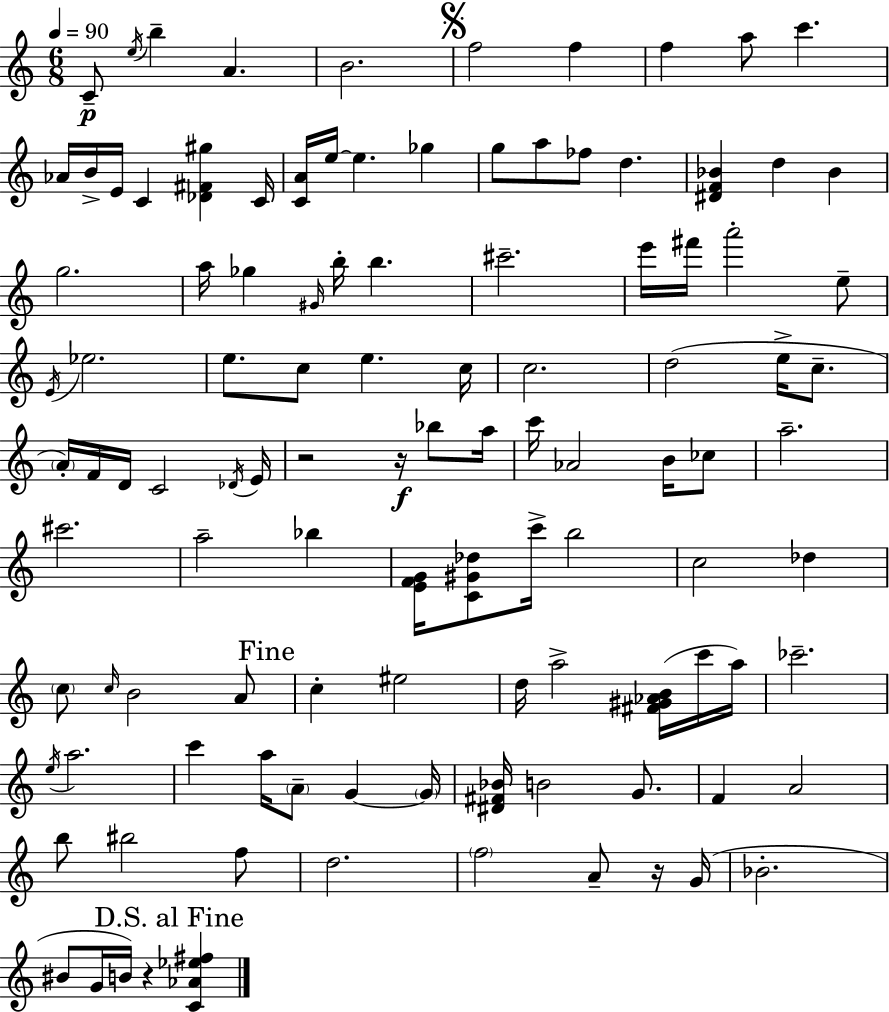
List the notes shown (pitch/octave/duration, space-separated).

C4/e {E5/s} B5/q A4/q. B4/h. F5/h F5/q F5/q A5/e C6/q. Ab4/s B4/s E4/s C4/q [Db4,F#4,G#5]/q C4/s [C4,A4]/s E5/s E5/q. Gb5/q G5/e A5/e Fb5/e D5/q. [D#4,F4,Bb4]/q D5/q Bb4/q G5/h. A5/s Gb5/q {G#4/s} B5/s B5/q. C#6/h. E6/s F#6/s A6/h E5/e {E4/s} Eb5/h. E5/e. C5/e E5/q. C5/s C5/h. D5/h E5/s C5/e. A4/s F4/s D4/s C4/h {Db4/s} E4/s R/h R/s Bb5/e A5/s C6/s Ab4/h B4/s Cb5/e A5/h. C#6/h. A5/h Bb5/q [E4,F4,G4]/s [C4,G#4,Db5]/e C6/s B5/h C5/h Db5/q C5/e {C5/s} B4/h A4/e C5/q E#5/h D5/s A5/h [F#4,G#4,Ab4,B4]/s C6/s A5/s Cb6/h. {E5/s} A5/h. C6/q A5/s A4/e G4/q G4/s [D#4,F#4,Bb4]/s B4/h G4/e. F4/q A4/h B5/e B#5/h F5/e D5/h. F5/h A4/e R/s G4/s Bb4/h. B#4/e G4/s B4/s R/q [C4,Ab4,Eb5,F#5]/q